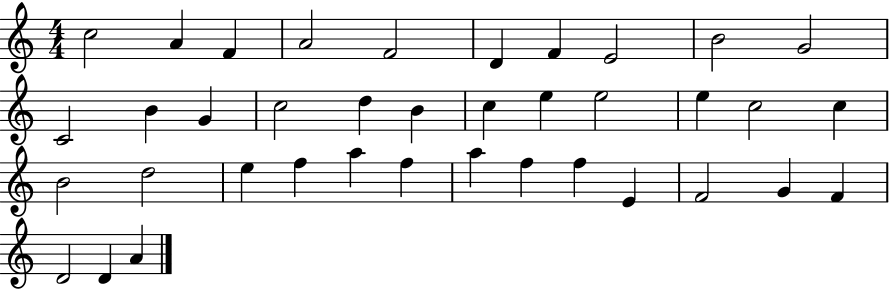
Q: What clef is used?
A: treble